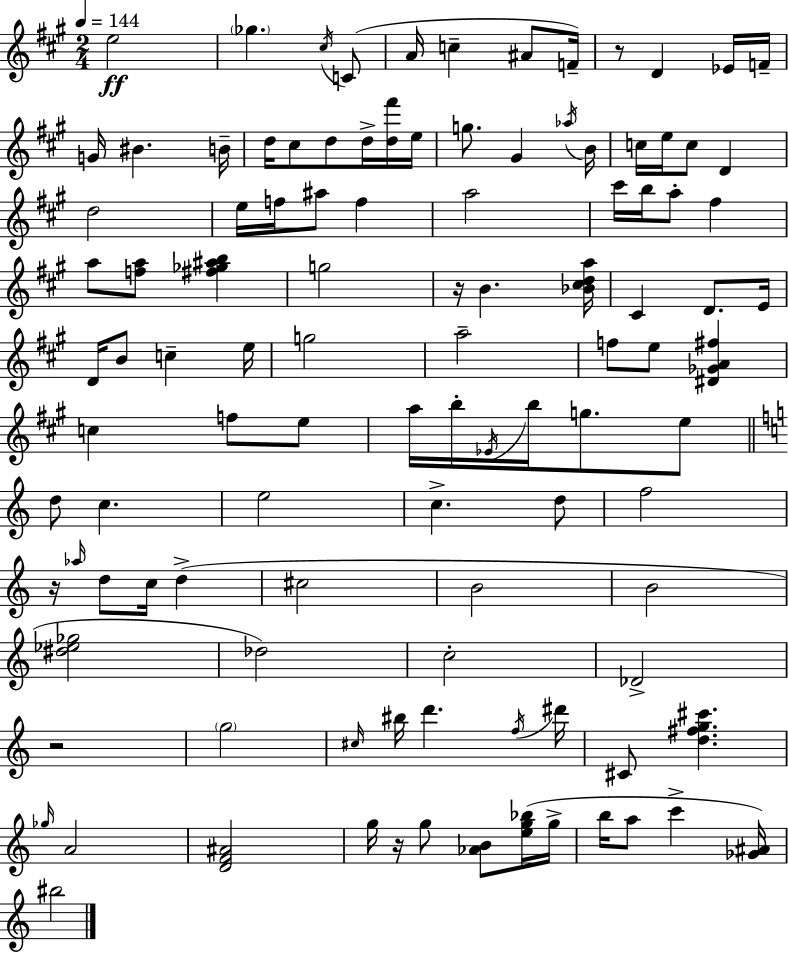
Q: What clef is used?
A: treble